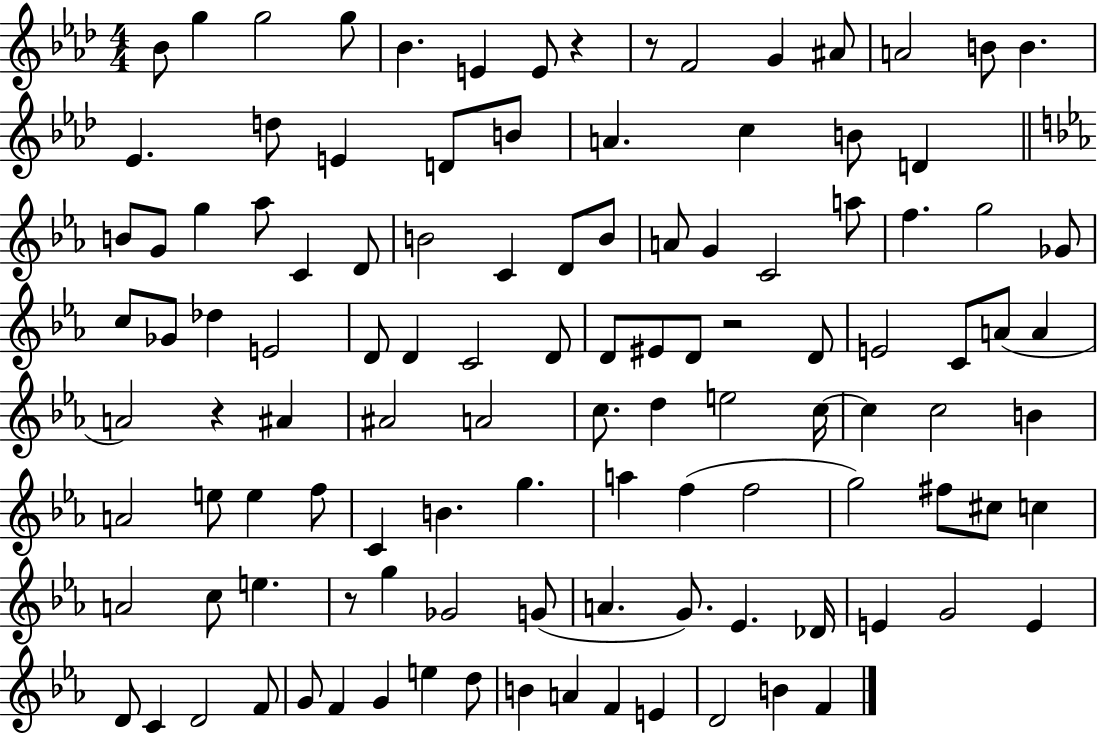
X:1
T:
M:4/4
L:1/8
K:Ab
B g2 g4 g | B3 =E2 =E z2 | z F4 G2 ^A | =A4 =B =B3 |
E3 =d =E2 =D =B | =A3 c2 =B =D2 ||
K:Eb
=B G g2 a C2 D | =B4 C2 D =B | =A G2 C4 =a | f3 g4 _G |
c _G _d2 =E4 | D D2 C4 D | D ^E D z4 D | =E4 C (=A =A2 |
=A4) z2 ^A2 | ^A4 =A4 | c3/2 d2 =e4 c/2- | c2 c4 =B2 |
=A4 =e =e2 f | C2 =B3 g3 | =a2 (f2 f4 | g4) ^f ^c =c2 |
=A4 c =e3 | z g2 _G4 (=G | =A3 G3/2) E3 _D/2 | =E2 G4 =E2 |
D C2 D4 F | G F2 G2 =e2 d | =B2 =A2 F2 =E2 | D4 =B2 F2 |]